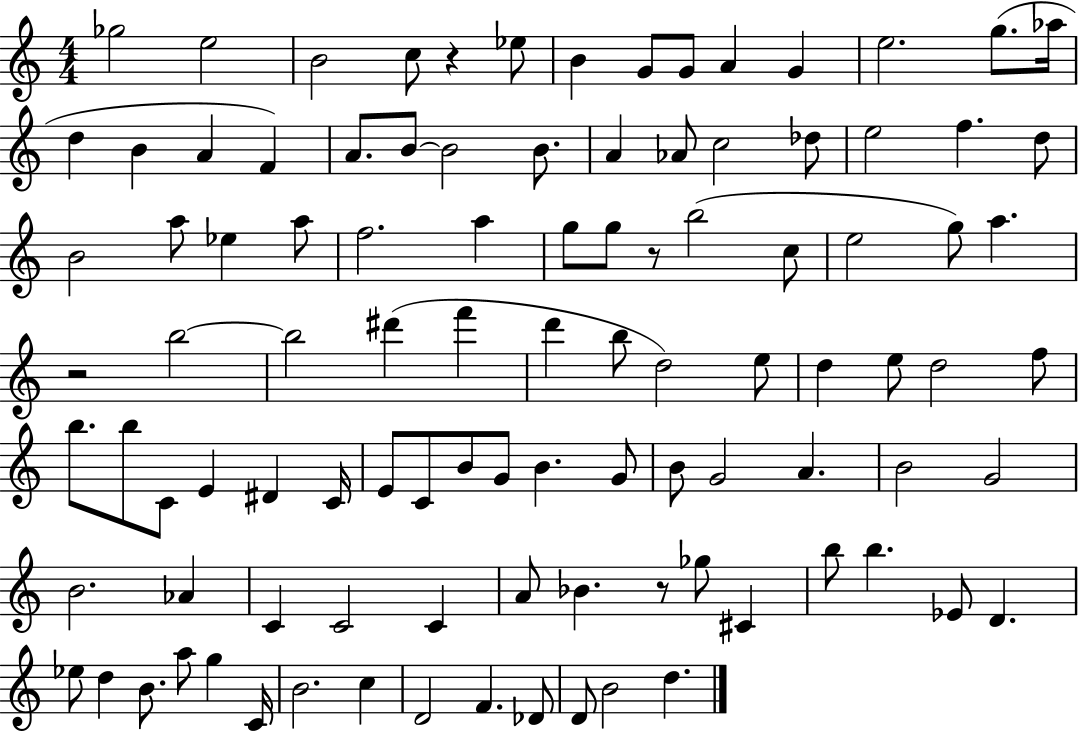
{
  \clef treble
  \numericTimeSignature
  \time 4/4
  \key c \major
  ges''2 e''2 | b'2 c''8 r4 ees''8 | b'4 g'8 g'8 a'4 g'4 | e''2. g''8.( aes''16 | \break d''4 b'4 a'4 f'4) | a'8. b'8~ b'2 b'8. | a'4 aes'8 c''2 des''8 | e''2 f''4. d''8 | \break b'2 a''8 ees''4 a''8 | f''2. a''4 | g''8 g''8 r8 b''2( c''8 | e''2 g''8) a''4. | \break r2 b''2~ | b''2 dis'''4( f'''4 | d'''4 b''8 d''2) e''8 | d''4 e''8 d''2 f''8 | \break b''8. b''8 c'8 e'4 dis'4 c'16 | e'8 c'8 b'8 g'8 b'4. g'8 | b'8 g'2 a'4. | b'2 g'2 | \break b'2. aes'4 | c'4 c'2 c'4 | a'8 bes'4. r8 ges''8 cis'4 | b''8 b''4. ees'8 d'4. | \break ees''8 d''4 b'8. a''8 g''4 c'16 | b'2. c''4 | d'2 f'4. des'8 | d'8 b'2 d''4. | \break \bar "|."
}